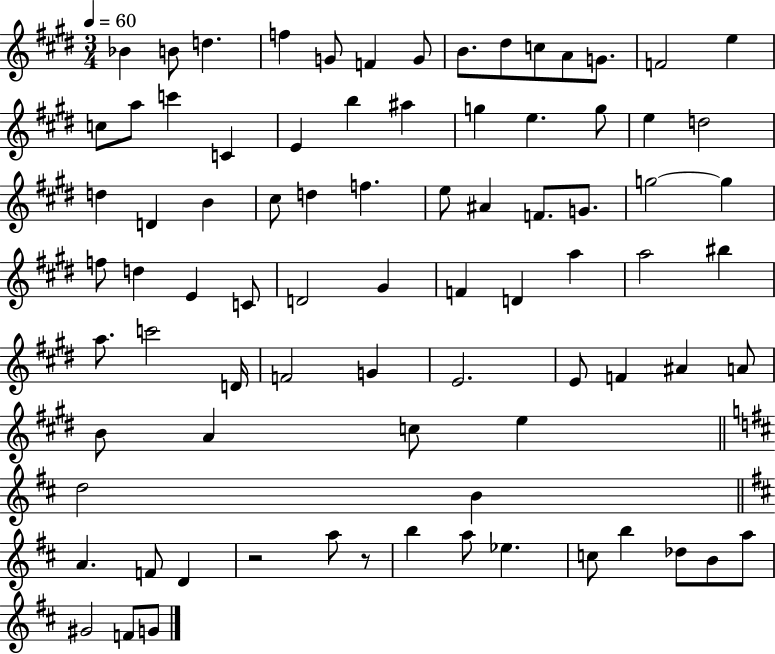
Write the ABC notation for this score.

X:1
T:
M:3/4
L:1/8
Q:1/4=60
K:E
_B2 =B =d3 | =f2 =G =F2 =G | B3/2 d =c A =G3/2 | =F4 e2 |
=c a =c'2 =C2 | E2 b2 ^a2 | =g2 e3 =g | e2 =d4 |
=d2 =D2 B2 | c =d2 =f3 | e ^A2 =F3/2 =G3/2 | =g4- =g2 |
=f =d2 E2 =C | =D4 G2 | =F2 =D2 a2 | a4 ^b2 |
a3/2 =c'4 =D/2 | =F4 =G2 | E6 | E =F2 ^A2 =A |
B A2 =c e2 ||
K:D
d4 B2 ||
K:D
A3 =F D2 | z4 a z | b2 a _e3 | =c b2 _d B a |
^G4 =F =G |]